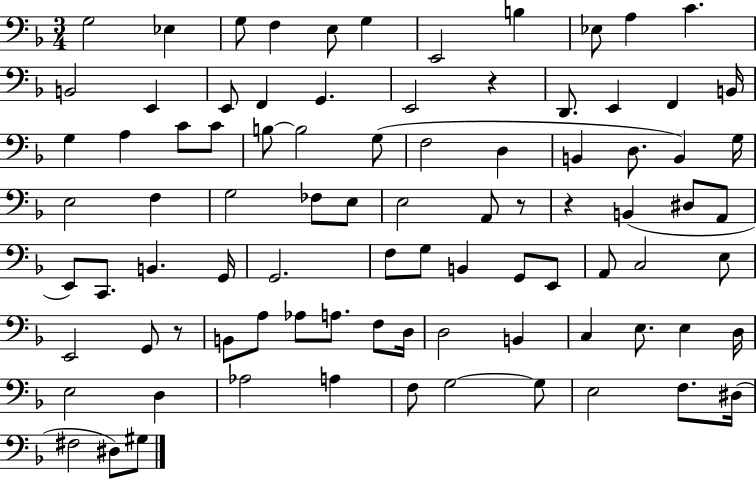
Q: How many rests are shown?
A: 4